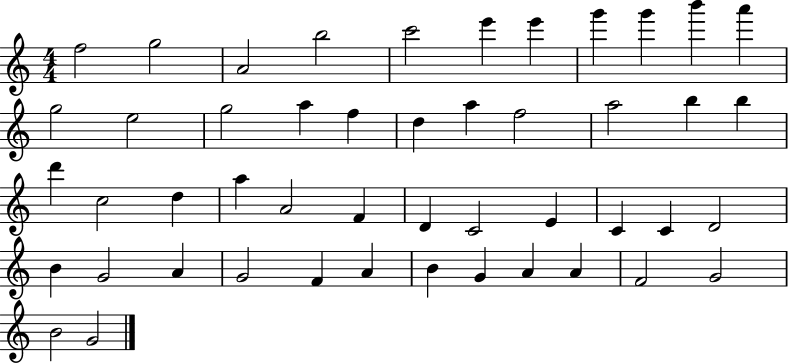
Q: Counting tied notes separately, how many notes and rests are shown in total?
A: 48